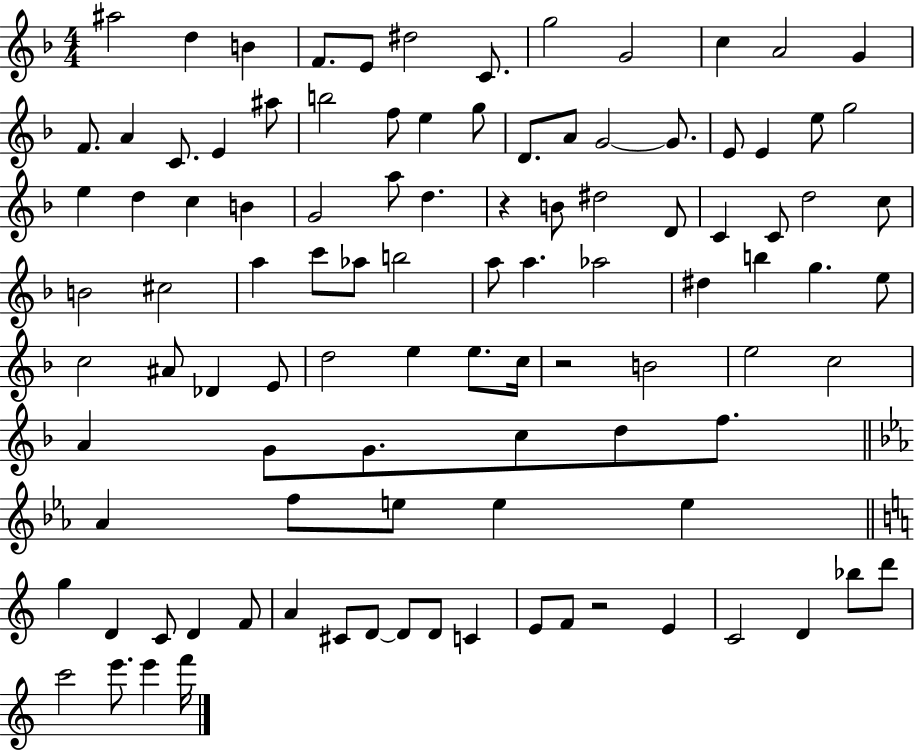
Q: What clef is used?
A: treble